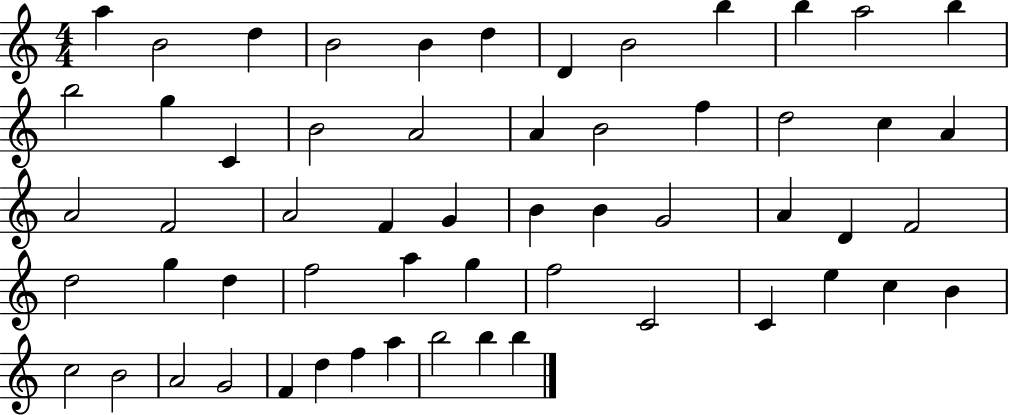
{
  \clef treble
  \numericTimeSignature
  \time 4/4
  \key c \major
  a''4 b'2 d''4 | b'2 b'4 d''4 | d'4 b'2 b''4 | b''4 a''2 b''4 | \break b''2 g''4 c'4 | b'2 a'2 | a'4 b'2 f''4 | d''2 c''4 a'4 | \break a'2 f'2 | a'2 f'4 g'4 | b'4 b'4 g'2 | a'4 d'4 f'2 | \break d''2 g''4 d''4 | f''2 a''4 g''4 | f''2 c'2 | c'4 e''4 c''4 b'4 | \break c''2 b'2 | a'2 g'2 | f'4 d''4 f''4 a''4 | b''2 b''4 b''4 | \break \bar "|."
}